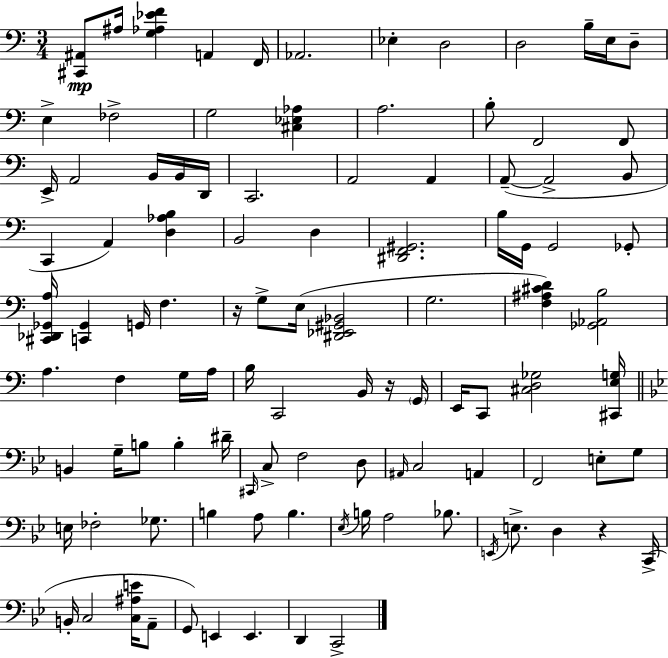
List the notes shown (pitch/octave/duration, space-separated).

[C#2,A#2]/e A#3/s [G3,Ab3,Eb4,F4]/q A2/q F2/s Ab2/h. Eb3/q D3/h D3/h B3/s E3/s D3/e E3/q Fb3/h G3/h [C#3,Eb3,Ab3]/q A3/h. B3/e F2/h F2/e E2/s A2/h B2/s B2/s D2/s C2/h. A2/h A2/q A2/e A2/h B2/e C2/q A2/q [D3,Ab3,B3]/q B2/h D3/q [D#2,F2,G#2]/h. B3/s G2/s G2/h Gb2/e [C#2,Db2,Gb2,A3]/s [C2,Gb2]/q G2/s F3/q. R/s G3/e E3/s [D#2,Eb2,G#2,Bb2]/h G3/h. [F3,A#3,C#4,D4]/q [Gb2,Ab2,B3]/h A3/q. F3/q G3/s A3/s B3/s C2/h B2/s R/s G2/s E2/s C2/e [C#3,D3,Gb3]/h [C#2,E3,G3]/s B2/q G3/s B3/e B3/q D#4/s {C#2/s} C3/e F3/h D3/e {A#2/s} C3/h A2/q F2/h E3/e G3/e E3/s Fb3/h Gb3/e. B3/q A3/e B3/q. {Eb3/s} B3/s A3/h Bb3/e. {E2/s} E3/e. D3/q R/q C2/s B2/s C3/h [C3,A#3,E4]/s A2/e G2/e E2/q E2/q. D2/q C2/h